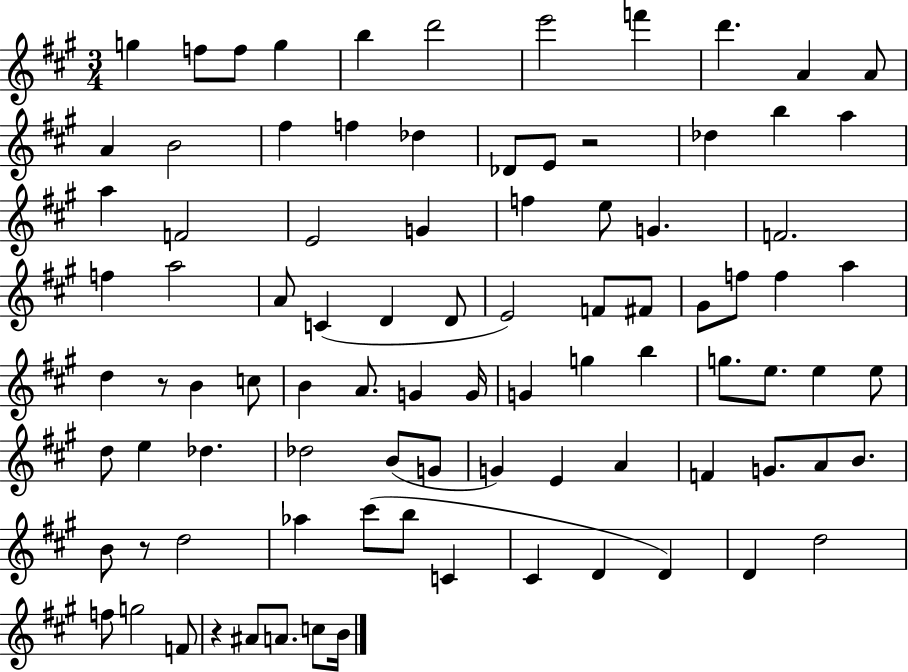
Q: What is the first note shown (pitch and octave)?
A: G5